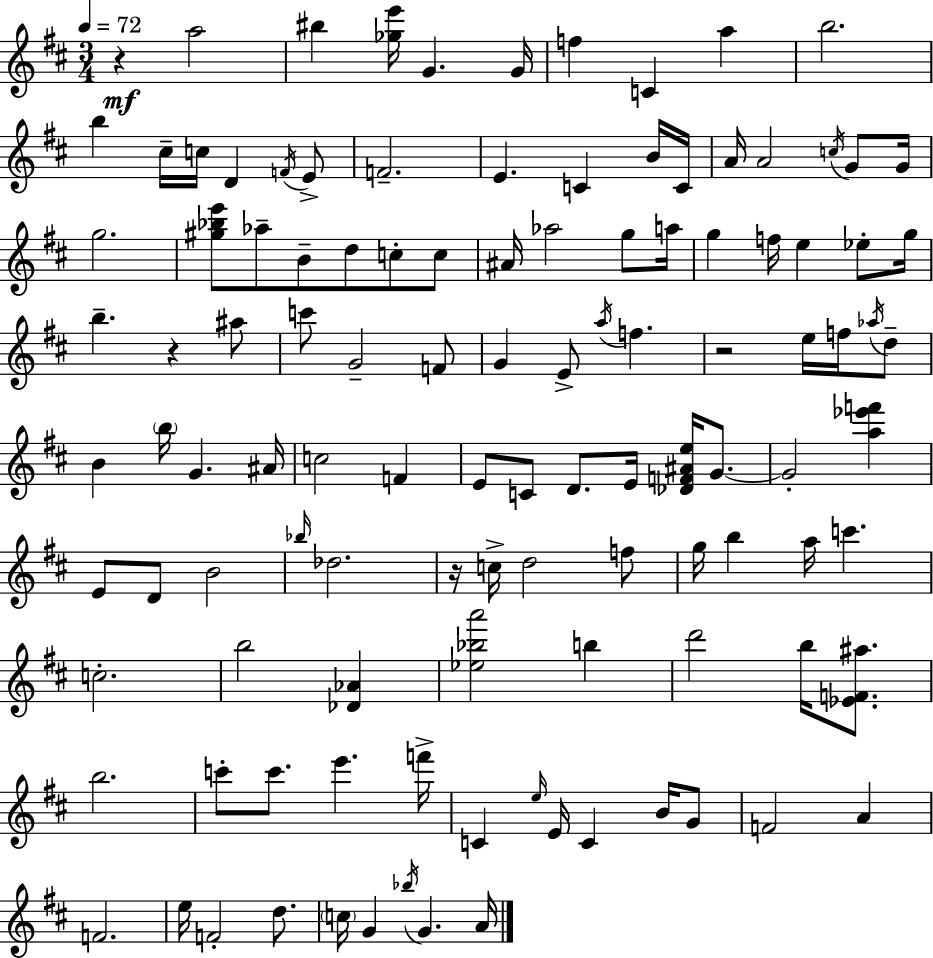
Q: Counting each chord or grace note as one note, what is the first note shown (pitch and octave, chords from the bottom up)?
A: A5